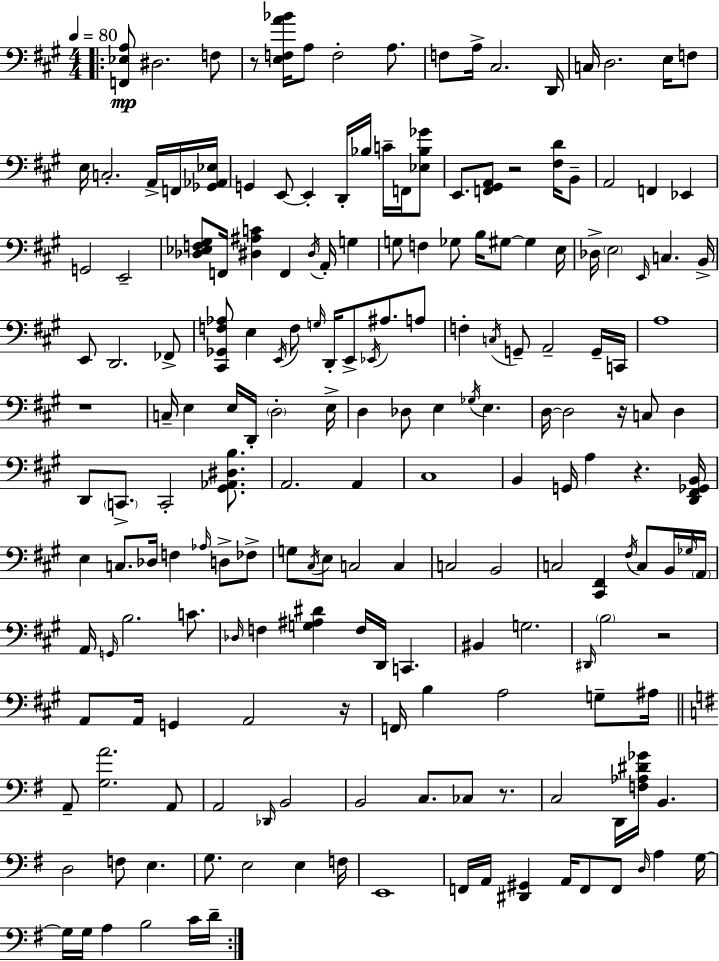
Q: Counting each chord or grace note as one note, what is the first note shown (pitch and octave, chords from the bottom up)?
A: [F2,Eb3,A3]